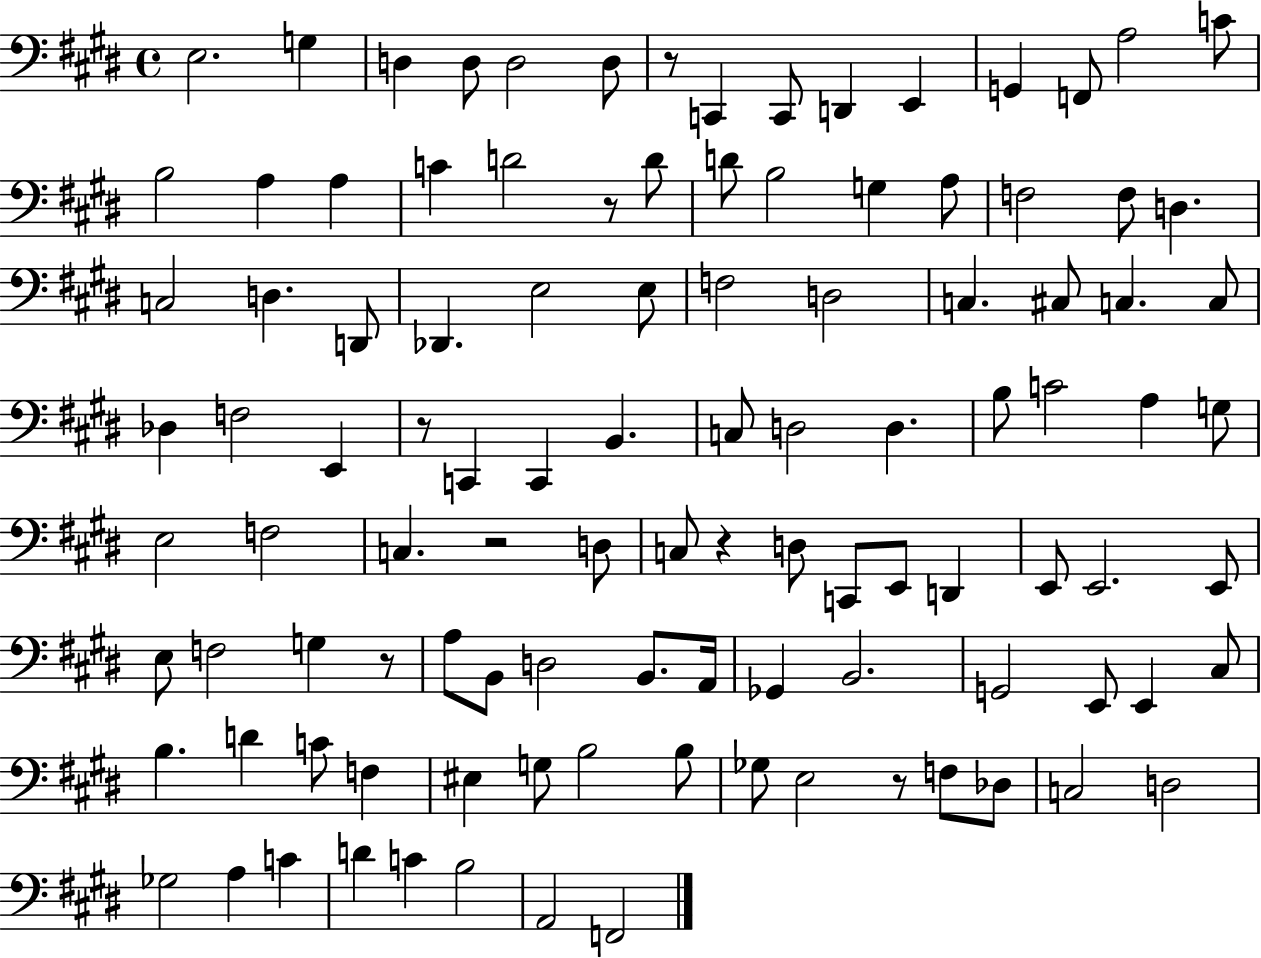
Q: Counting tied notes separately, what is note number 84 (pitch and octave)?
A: G3